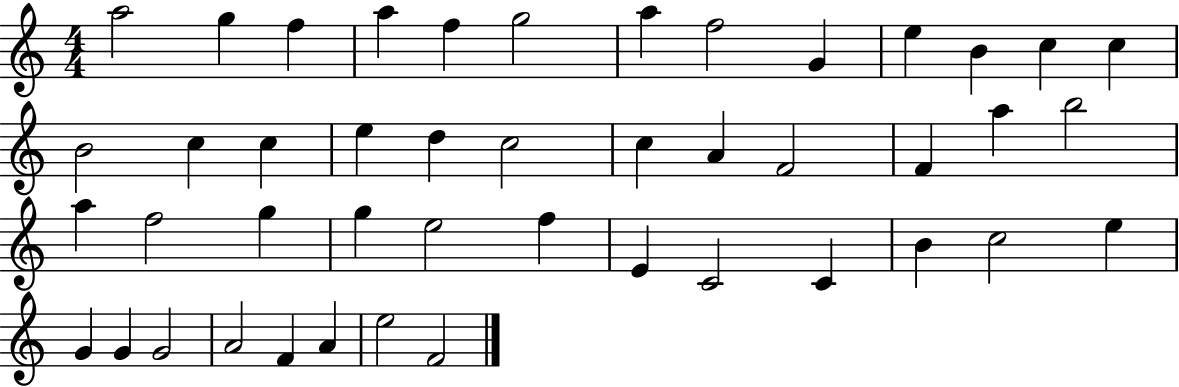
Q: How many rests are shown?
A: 0